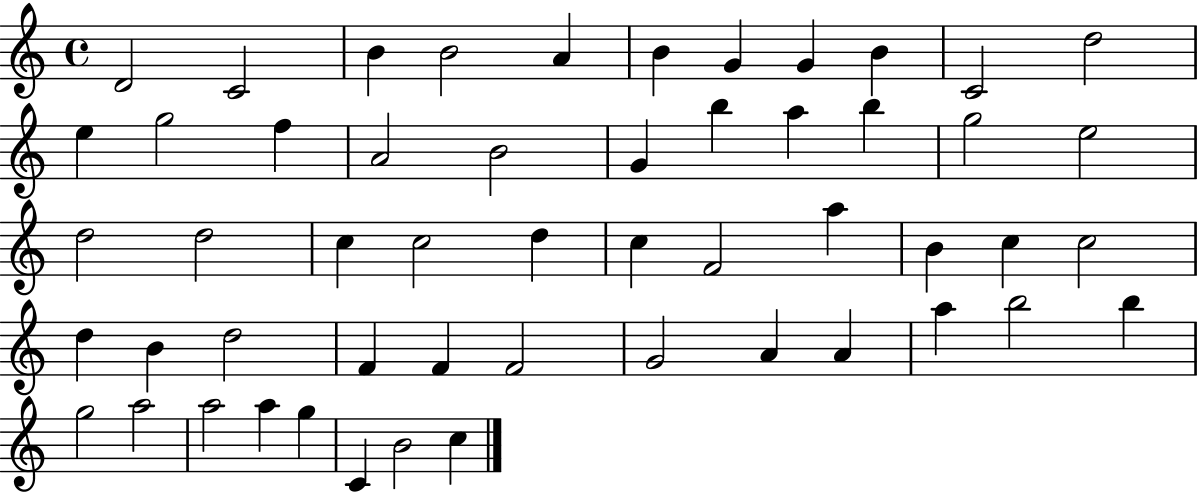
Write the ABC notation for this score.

X:1
T:
M:C
L:1/8
K:C
D4 C4 | B2 B4 A2 | B2 G2 G2 B2 | C4 d4 |
e2 g4 f2 | A4 B4 | G2 b2 a2 b2 | g4 e4 |
d4 d4 | c2 c4 d2 | c2 F4 a2 | B2 c2 c4 |
d2 B2 d4 | F2 F2 F4 | G4 A2 A2 | a2 b4 b2 |
g4 a4 | a4 a2 g2 | C2 B4 c2 |]